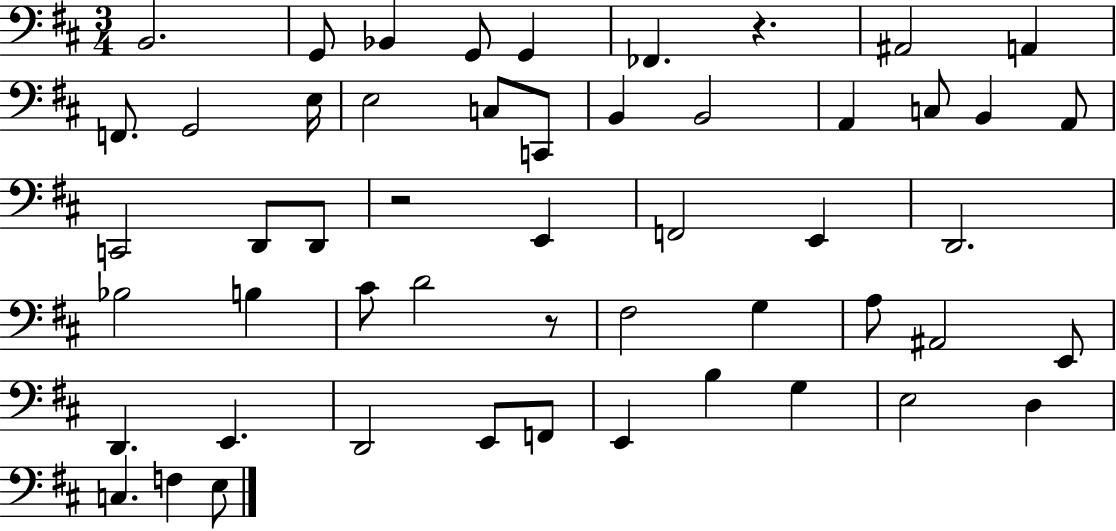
B2/h. G2/e Bb2/q G2/e G2/q Fb2/q. R/q. A#2/h A2/q F2/e. G2/h E3/s E3/h C3/e C2/e B2/q B2/h A2/q C3/e B2/q A2/e C2/h D2/e D2/e R/h E2/q F2/h E2/q D2/h. Bb3/h B3/q C#4/e D4/h R/e F#3/h G3/q A3/e A#2/h E2/e D2/q. E2/q. D2/h E2/e F2/e E2/q B3/q G3/q E3/h D3/q C3/q. F3/q E3/e